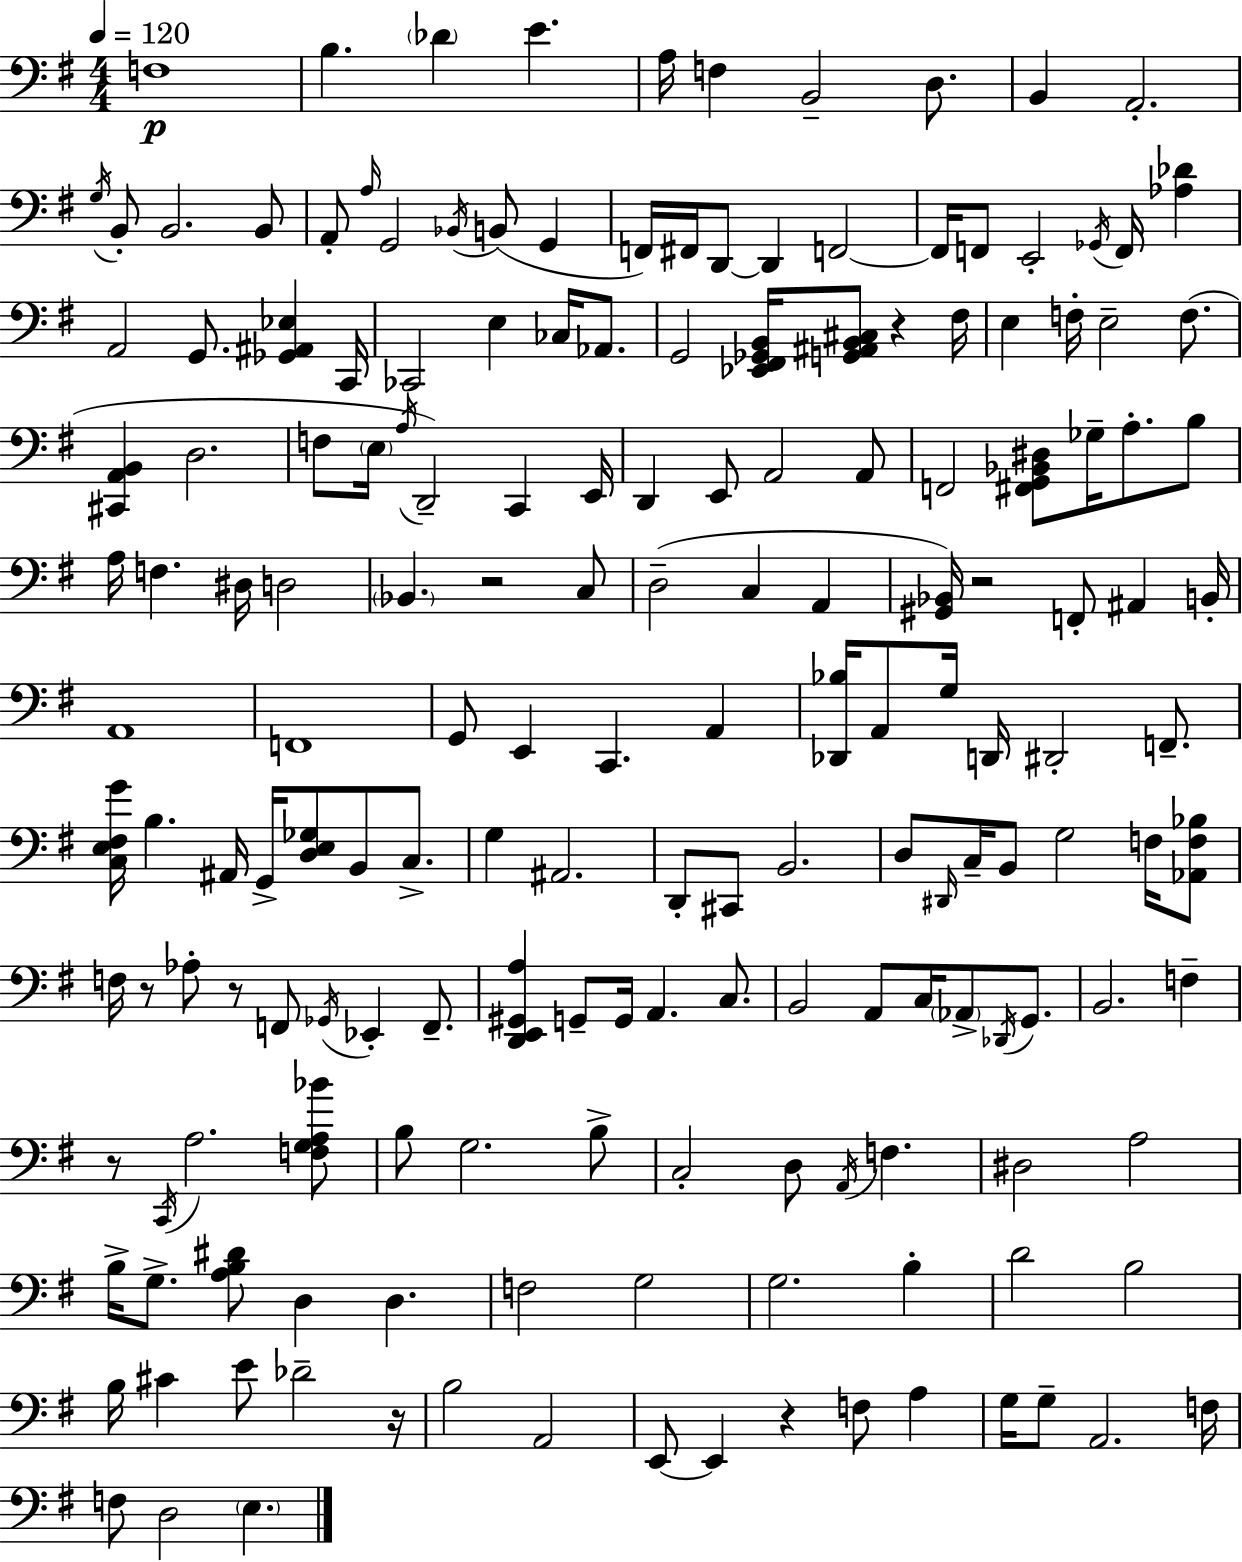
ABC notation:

X:1
T:
M:4/4
L:1/8
Q:1/4=120
K:G clef=bass
!p!=F,8 | B,3 _D2 E3 | A,/2 =F,2 !tenuto!B,,4 D,3/2 | B,,2 .A,,6 |
{/G,/2} .B,, B,,6 B,, | .A,, {A,/2} G,,4 {/_B,,/2} (=B,, G,,2 | =F,,/2) ^F,,/2 D,,- D,,2 =F,,4- | =F,,/2 =F,, .E,,4 {/_G,,/2} =F,,/2 [_A,_D]2 |
A,,4 G,,3/2 [_G,,^A,,_E,]2 C,,/2 | _C,,4 E,2 _C,/2 _A,,3/2 | G,,4 [_E,,F,,_G,,B,,]/2 [=G,,^A,,B,,^C,] z2 F,/2 | E,2 .=F,/2 !tenuto!E,4 (=F,3/2 |
[^C,,A,,B,,]2 D,6 | =F, E,/2 {/A,/2} !tenuto!D,,4) C,,2 E,,/2 | D,,2 E,, A,,4 A,, | =F,,4 [^F,,G,,_B,,^D,] !tenuto!_G,/2 .A,3/2 =B, |
A,/2 =F,3 ^D,/2 =D,4 | _B,,3 z4 C, | (!tenuto!D,4 C,2 A,,2 | [^G,,_B,,]/2) z4 .=F,, ^A,,2 .=B,,/2 |
A,,8 | =F,,8 | G,, E,,2 C,,3 A,,2 | [_D,,_B,]/2 A,, G,/2 =D,,/2 .^D,,4 !tenuto!=F,,3/2 |
[C,E,F,G]/2 B,3 ^A,,/2 !accent!G,,/2 [D,E,_G,] B,, !accent!C,3/2 | G,2 ^A,,6 | .D,, ^C,, B,,6 | D, {^D,,/2} !tenuto!C,/2 B,, G,4 =F,/2 [_A,,=F,_B,] |
=F,/2 z ._A, z =F,, {/_G,,/2} ._E,,2 !tenuto!=F,,3/2 | [D,,E,,^G,,A,]2 !tenuto!=G,, =G,,/2 A,,3 C,3/2 | B,,4 A,, C,/2 !accent!_A,, {/_D,,/2} G,,3/2 | B,,6 !tenuto!=F,2 |
z {/C,,/2} A,6 [=F,G,A,_B] | B, G,6 !accent!B, | .C,4 D, {/A,,/2} =F,3 | ^D,4 A,4 |
!accent!B,/2 !accent!G,3/2 [A,B,^D] =D,2 =D,3 | =F,4 G,4 | G,6 .B,2 | D4 B,4 |
B,/2 ^C2 E !tenuto!_D4 z/2 | B,4 A,,4 | E,,- E,,2 z2 =F, A,2 | G,/2 !tenuto!G, A,,6 =F,/2 |
=F, D,4 E,3 |]